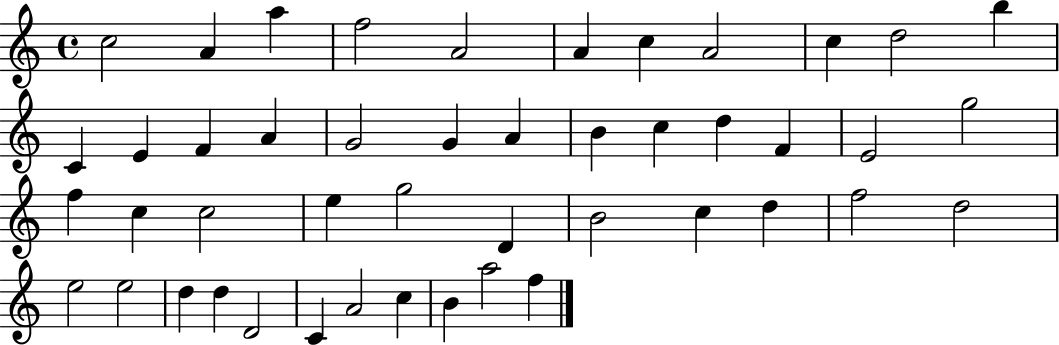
X:1
T:
M:C
L:1/8
K:C
c4 A2 a2 | f4 A4 | A2 c2 A4 | c2 d4 b2 |
C2 E2 F2 A2 | G4 G2 A2 | B2 c2 d2 F2 | E4 g4 |
f2 c2 c4 | e2 g4 D2 | B4 c2 d2 | f4 d4 |
e4 e4 | d2 d2 D4 | C2 A4 c2 | B2 a4 f2 |]